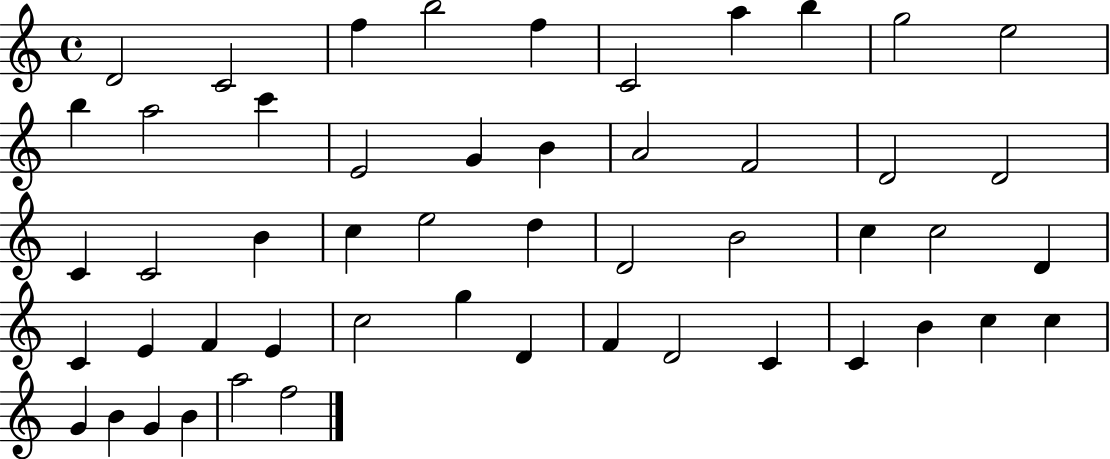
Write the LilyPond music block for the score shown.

{
  \clef treble
  \time 4/4
  \defaultTimeSignature
  \key c \major
  d'2 c'2 | f''4 b''2 f''4 | c'2 a''4 b''4 | g''2 e''2 | \break b''4 a''2 c'''4 | e'2 g'4 b'4 | a'2 f'2 | d'2 d'2 | \break c'4 c'2 b'4 | c''4 e''2 d''4 | d'2 b'2 | c''4 c''2 d'4 | \break c'4 e'4 f'4 e'4 | c''2 g''4 d'4 | f'4 d'2 c'4 | c'4 b'4 c''4 c''4 | \break g'4 b'4 g'4 b'4 | a''2 f''2 | \bar "|."
}